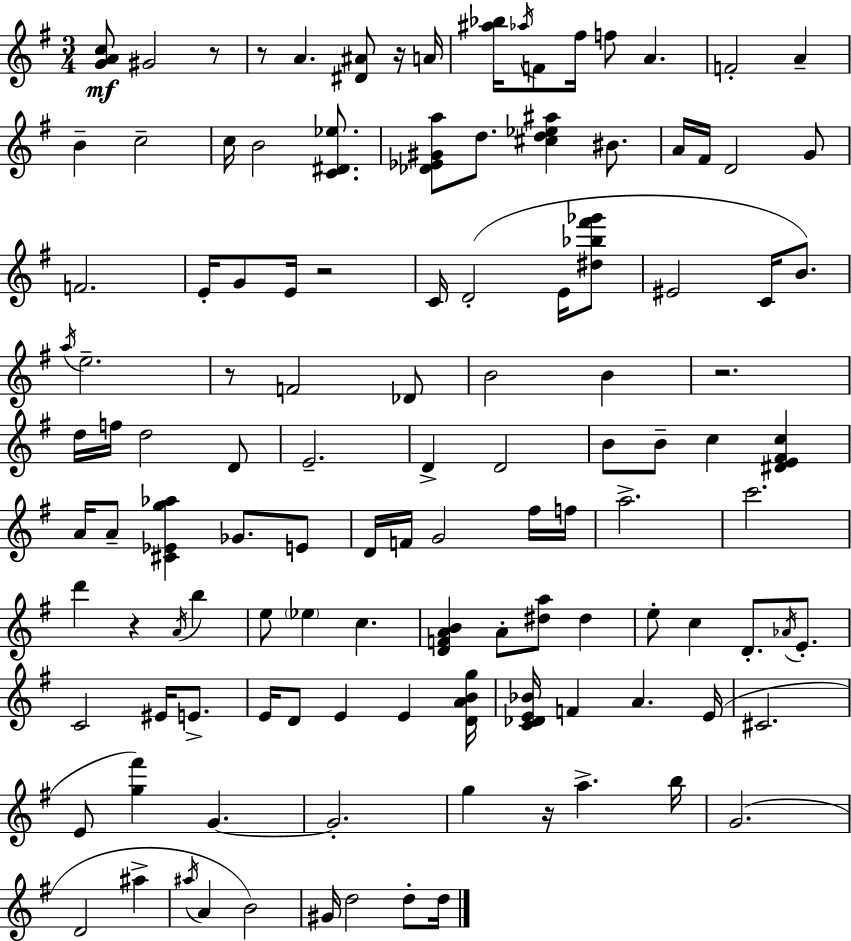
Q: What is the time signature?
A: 3/4